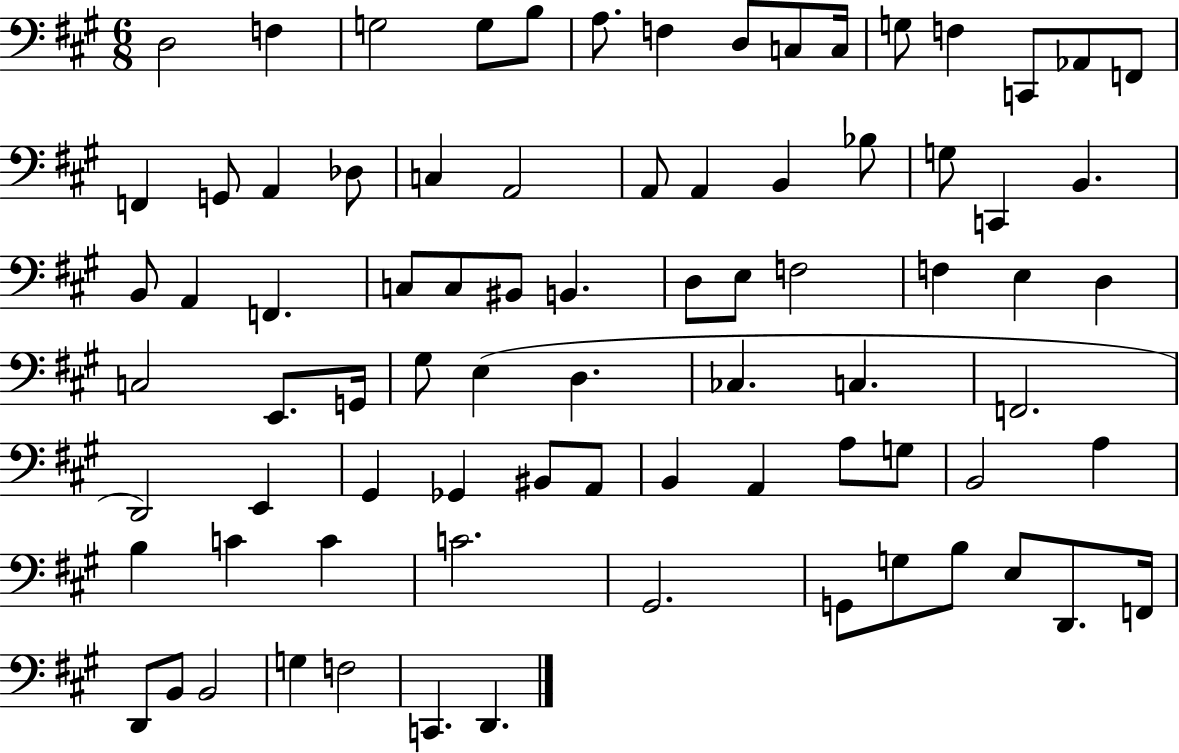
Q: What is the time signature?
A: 6/8